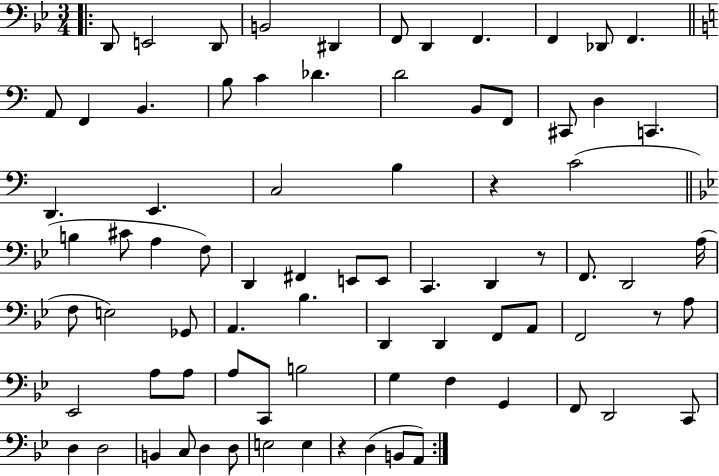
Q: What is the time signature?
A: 3/4